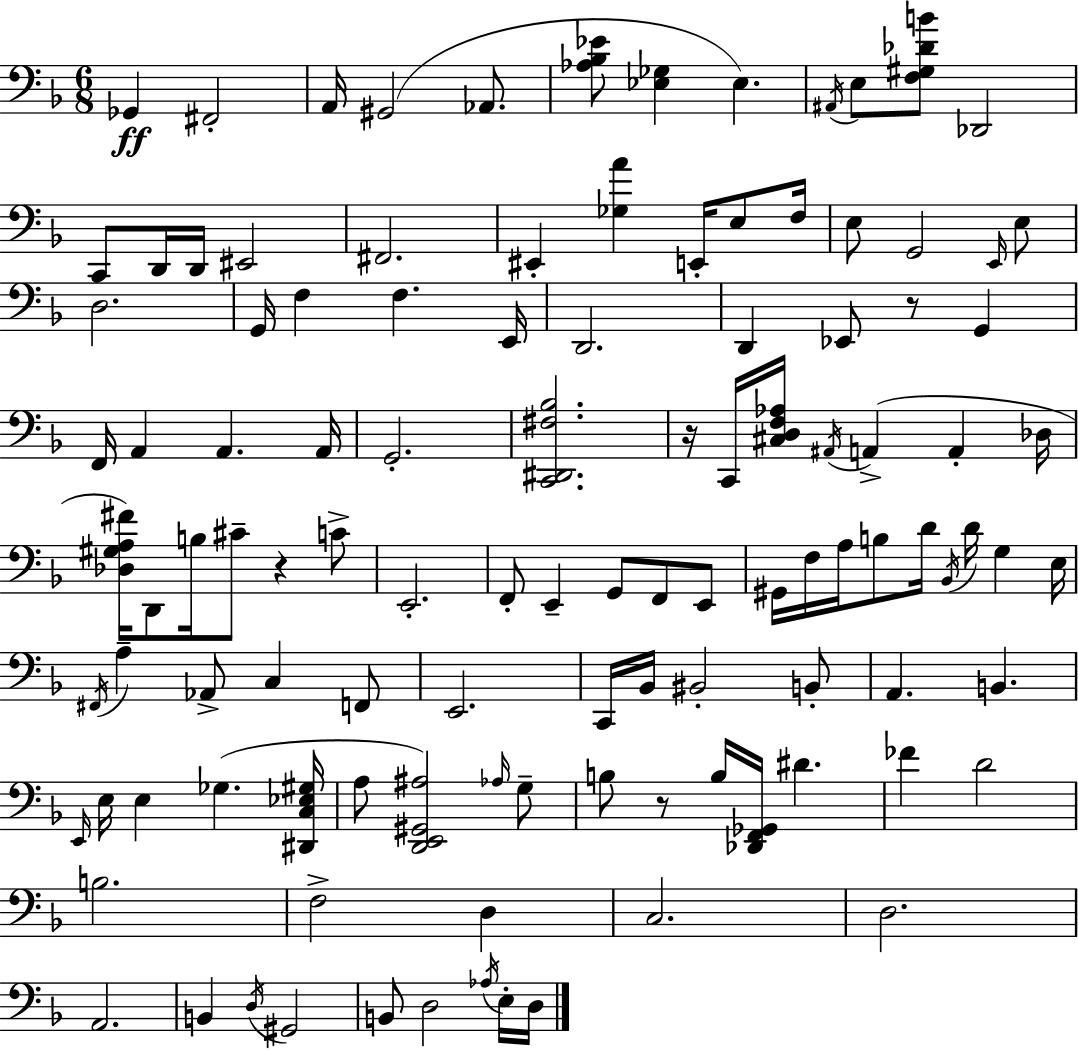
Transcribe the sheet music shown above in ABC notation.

X:1
T:
M:6/8
L:1/8
K:F clef=bass
!ff!_G,,2 .^F,,4 | A,,/2 (^G,,4 _A,,3/2 | [_A,B,_E] [_E,_G,]2 _E,3) | {/^A,,/2} E, [F,^G,_D=B] _D,,4 |
C,, D,,/2 D,,/2 ^E,,4 | ^F,,6 | .^E,,2 [_G,A]2 .=E,,/2 =E, F,/2 | E, G,,4 {E,,/2} E, |
D,6 | G,,/2 F,2 F,3 E,,/2 | D,,6 | D,,2 _E,, z G,,2 |
F,,/2 A,,2 A,,3 A,,/2 | .G,,6 | [C,,^D,,^F,B,]6 | z/2 C,,/2 [^C,D,F,_A,]/2 {/^A,,/2} (!accent!=A,,2 .=A,,2 _D,/2 |
[_D,^G,A,^F]/2) =D,, =B,/2 !tenuto!^C z2 !accent!=C | .E,,6 | .F,, !tenuto!E,,2 G,, F,, E,, | ^G,,/2 F,/2 A,/2 =B, D/2 {/_B,,/2} D/2 =G,2 E,/2 |
{/^F,,/2} !tenuto!A,2 !accent!_A,, C,2 =F,, | E,,6 | C,,/2 B,,/2 .^B,,4 .=B,, | A,,3 =B,,3 |
{E,,/2} E,/2 E,2 (_G,3 [^D,,C,_E,^G,]/2 | A, [D,,E,,^G,,^A,]4) {_A,/2} !tenuto!=G, | =B, z =B,/2 [_D,,F,,_G,,]/2 ^D3 | _F2 D4 |
=B,6 | !accent!F,4 D,2 | C,6 | D,6 |
A,,6 | =B,,2 {/D,/2} ^G,,4 | =B,, D,4 {/_A,/2} .E,/2 D,/2 |]